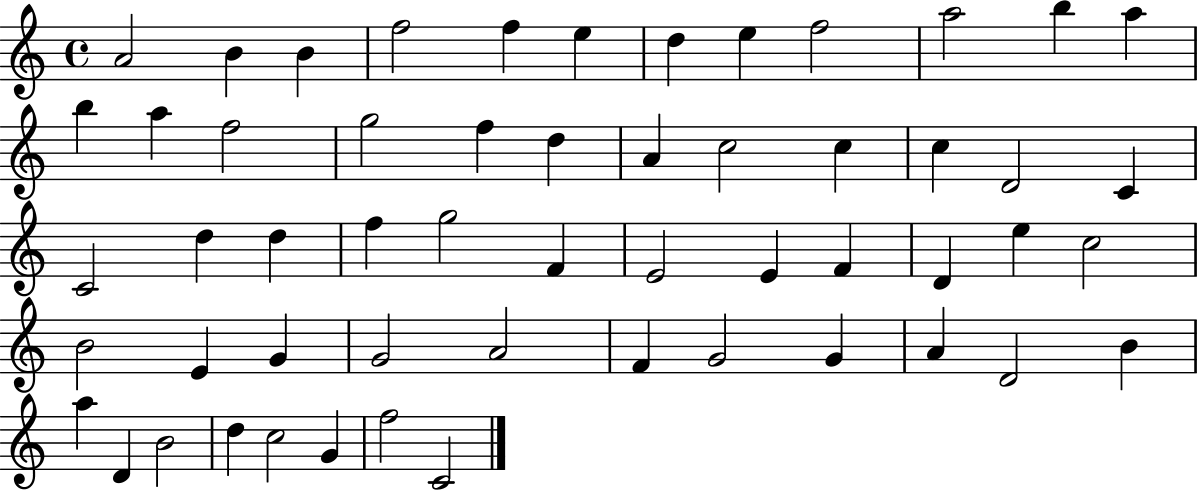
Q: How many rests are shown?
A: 0